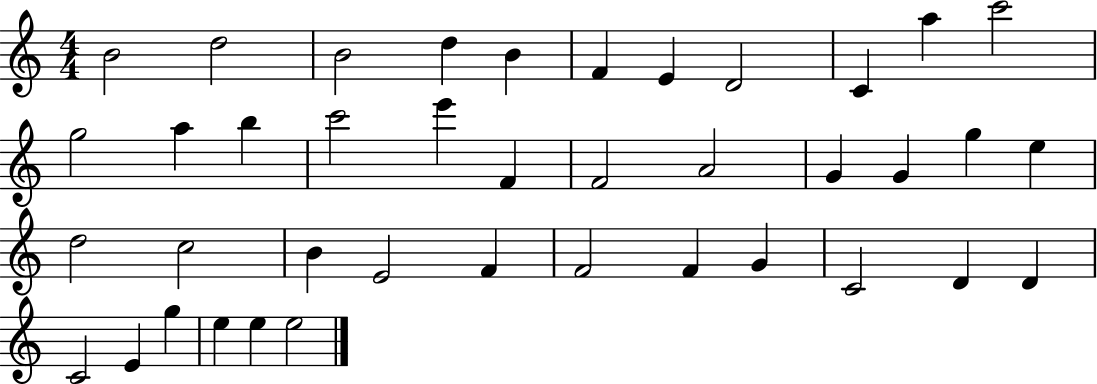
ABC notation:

X:1
T:
M:4/4
L:1/8
K:C
B4 d4 | B4 d2 B2 | F2 E2 D4 | C2 a2 c'4 |
g4 a2 b2 | c'4 e'2 F2 | F4 A4 | G2 G2 g2 e2 |
d4 c4 | B2 E4 F2 | F4 F2 G2 | C4 D2 D2 |
C4 E2 g2 | e2 e2 e4 |]